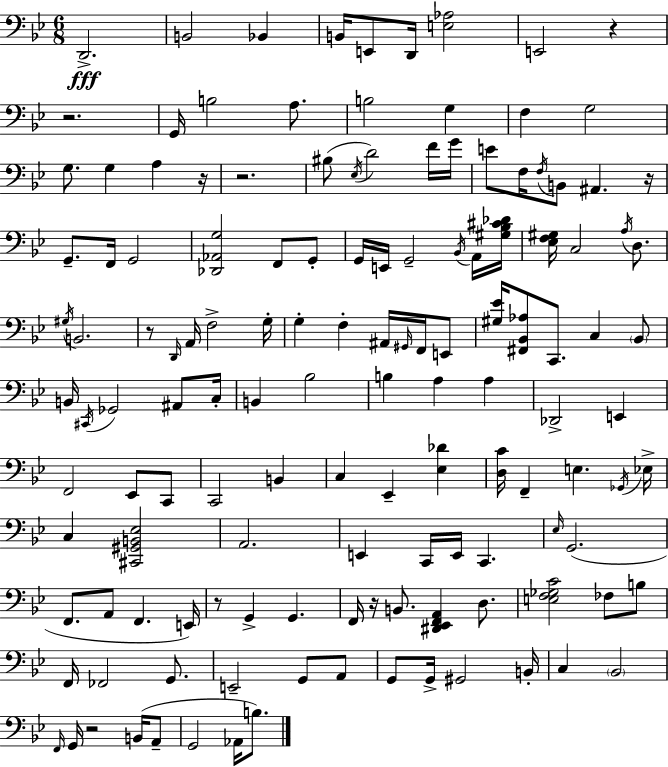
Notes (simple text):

D2/h. B2/h Bb2/q B2/s E2/e D2/s [E3,Ab3]/h E2/h R/q R/h. G2/s B3/h A3/e. B3/h G3/q F3/q G3/h G3/e. G3/q A3/q R/s R/h. B#3/e {Eb3/s} D4/h F4/s G4/s E4/e F3/s {F3/s} B2/e A#2/q. R/s G2/e. F2/s G2/h [Db2,Ab2,G3]/h F2/e G2/e G2/s E2/s G2/h {Bb2/s} A2/s [G#3,Bb3,C#4,Db4]/s [Eb3,F3,G#3]/s C3/h {A3/s} D3/e. {G#3/s} B2/h. R/e {D2/s} A2/s F3/h G3/s G3/q F3/q A#2/s {G#2/s} F2/s E2/e [G#3,Eb4]/s [F#2,Bb2,Ab3]/e C2/e. C3/q Bb2/e B2/s {C#2/s} Gb2/h A#2/e C3/s B2/q Bb3/h B3/q A3/q A3/q Db2/h E2/q F2/h Eb2/e C2/e C2/h B2/q C3/q Eb2/q [Eb3,Db4]/q [D3,C4]/s F2/q E3/q. {Gb2/s} Eb3/s C3/q [C#2,G#2,B2,Eb3]/h A2/h. E2/q C2/s E2/s C2/q. {Eb3/s} G2/h. F2/e. A2/e F2/q. E2/s R/e G2/q G2/q. F2/s R/s B2/e. [D#2,Eb2,F2,A2]/q D3/e. [E3,F3,Gb3,C4]/h Fb3/e B3/e F2/s Fb2/h G2/e. E2/h G2/e A2/e G2/e G2/s G#2/h B2/s C3/q Bb2/h {F2/s} G2/s R/h B2/s A2/e G2/h Ab2/s B3/e.